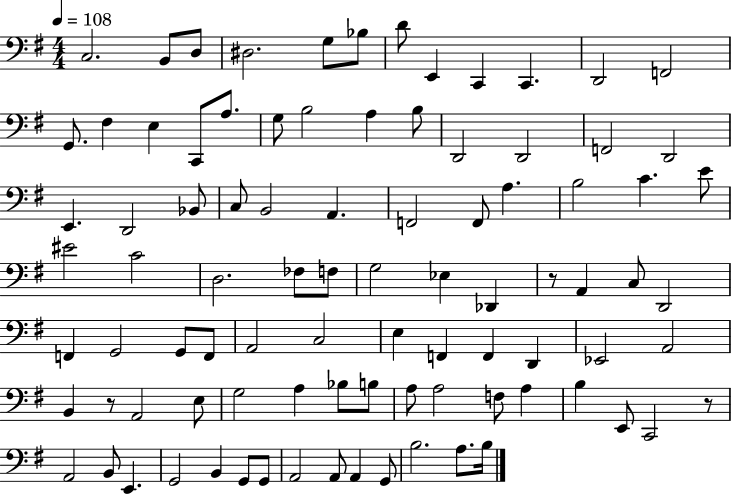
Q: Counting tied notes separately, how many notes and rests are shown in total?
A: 91